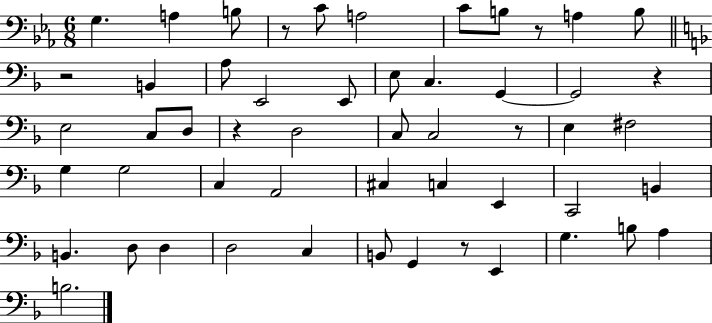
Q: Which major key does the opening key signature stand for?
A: Eb major